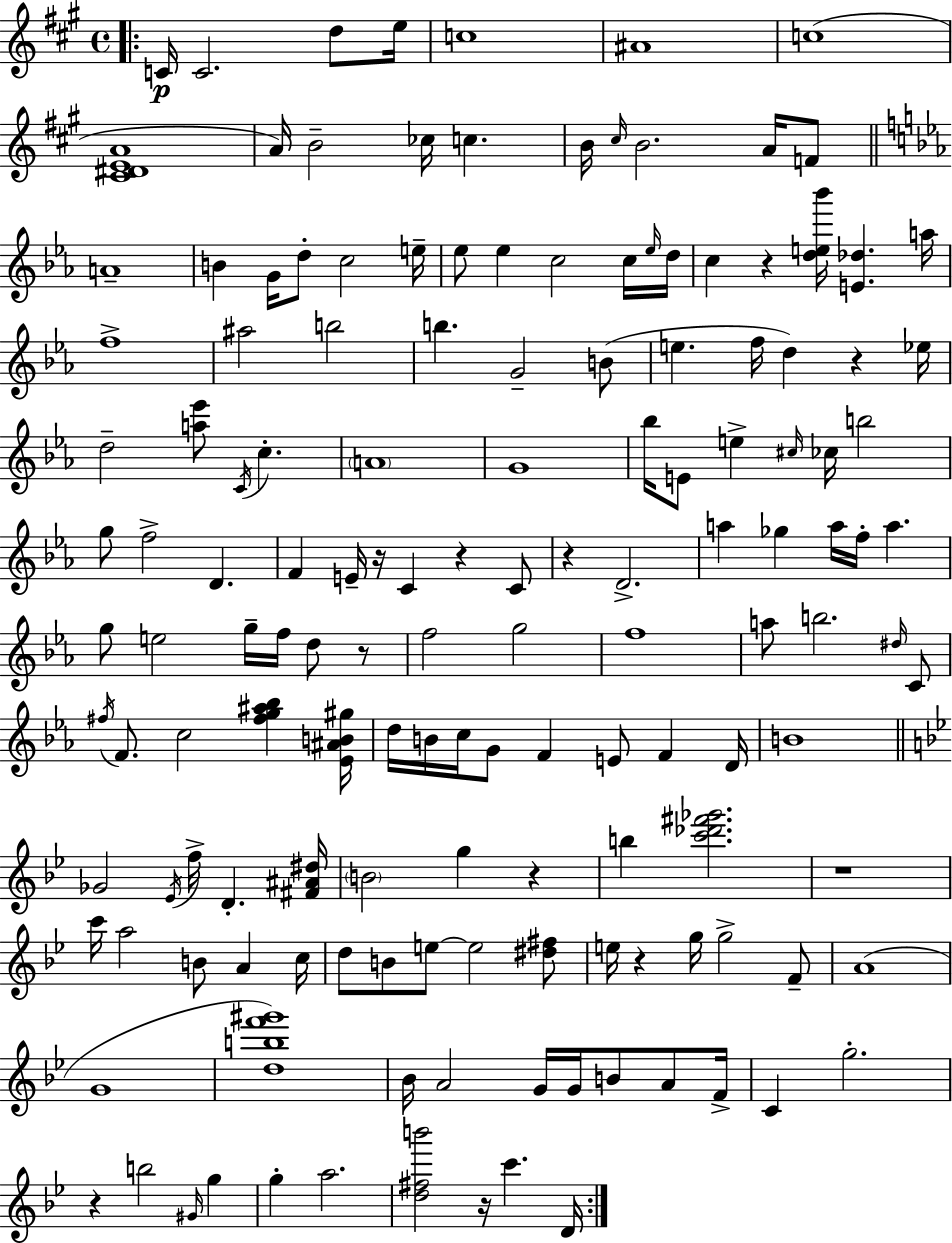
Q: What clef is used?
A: treble